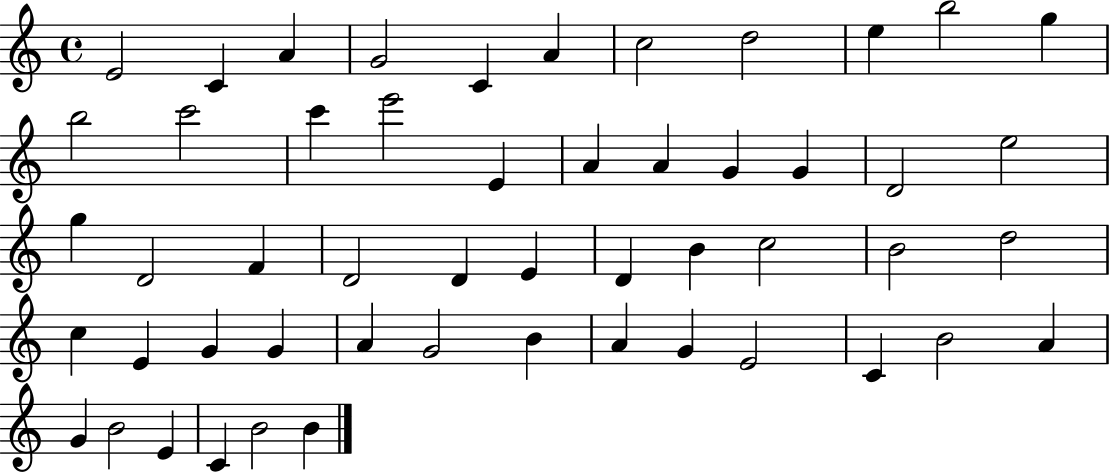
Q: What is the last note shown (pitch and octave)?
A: B4